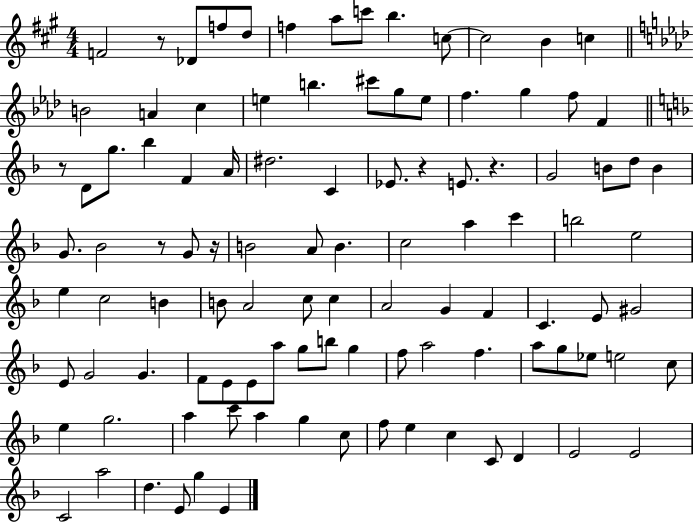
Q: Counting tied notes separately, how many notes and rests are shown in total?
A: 105